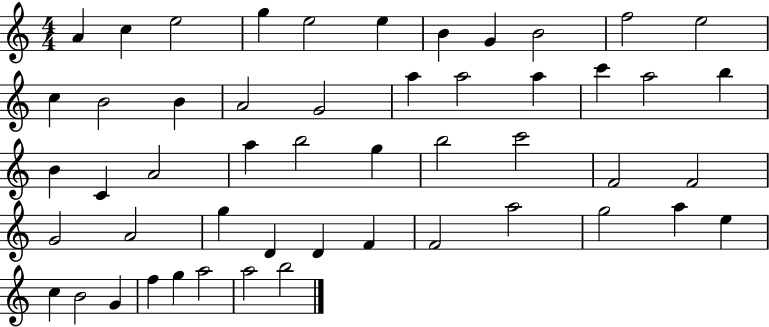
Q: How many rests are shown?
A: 0